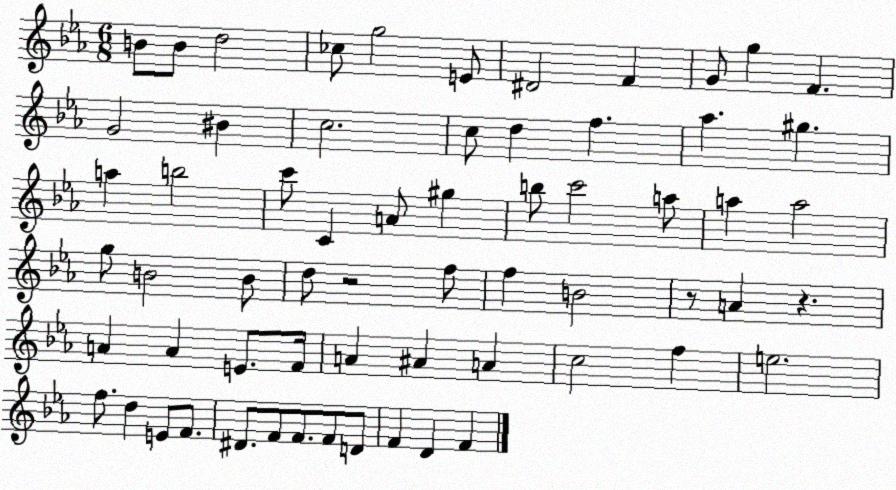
X:1
T:
M:6/8
L:1/8
K:Eb
=B =B d4 | _c g4 =E | ^D4 F2 | G g2 F3 |
G4 ^B2 | c6 | c d2 f3 | a3 ^g3 |
=a2 =b4 | c' C2 =A ^g2 | =b c'4 =a | =a2 =a4 |
g =B4 =B | d z4 f | f2 =B4 | z =A2 z3 |
=A2 =A2 =E3/2 F/2 | =A2 ^A2 =A2 | c4 f2 | =e6 |
f3/2 d2 =E F3/2 | ^D3/2 F F3/2 F =D | F2 D2 F2 |]